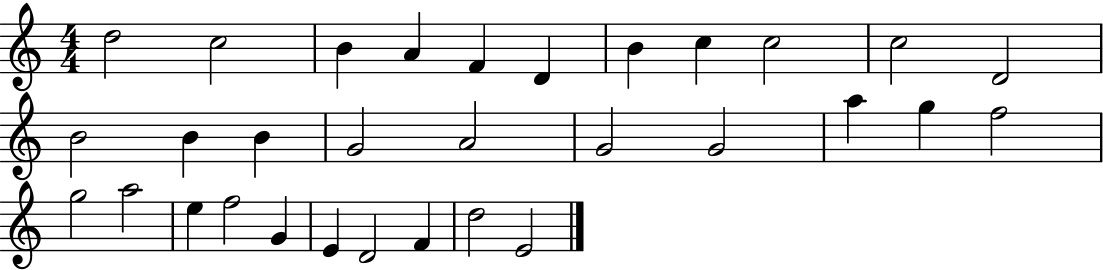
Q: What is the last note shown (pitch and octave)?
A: E4